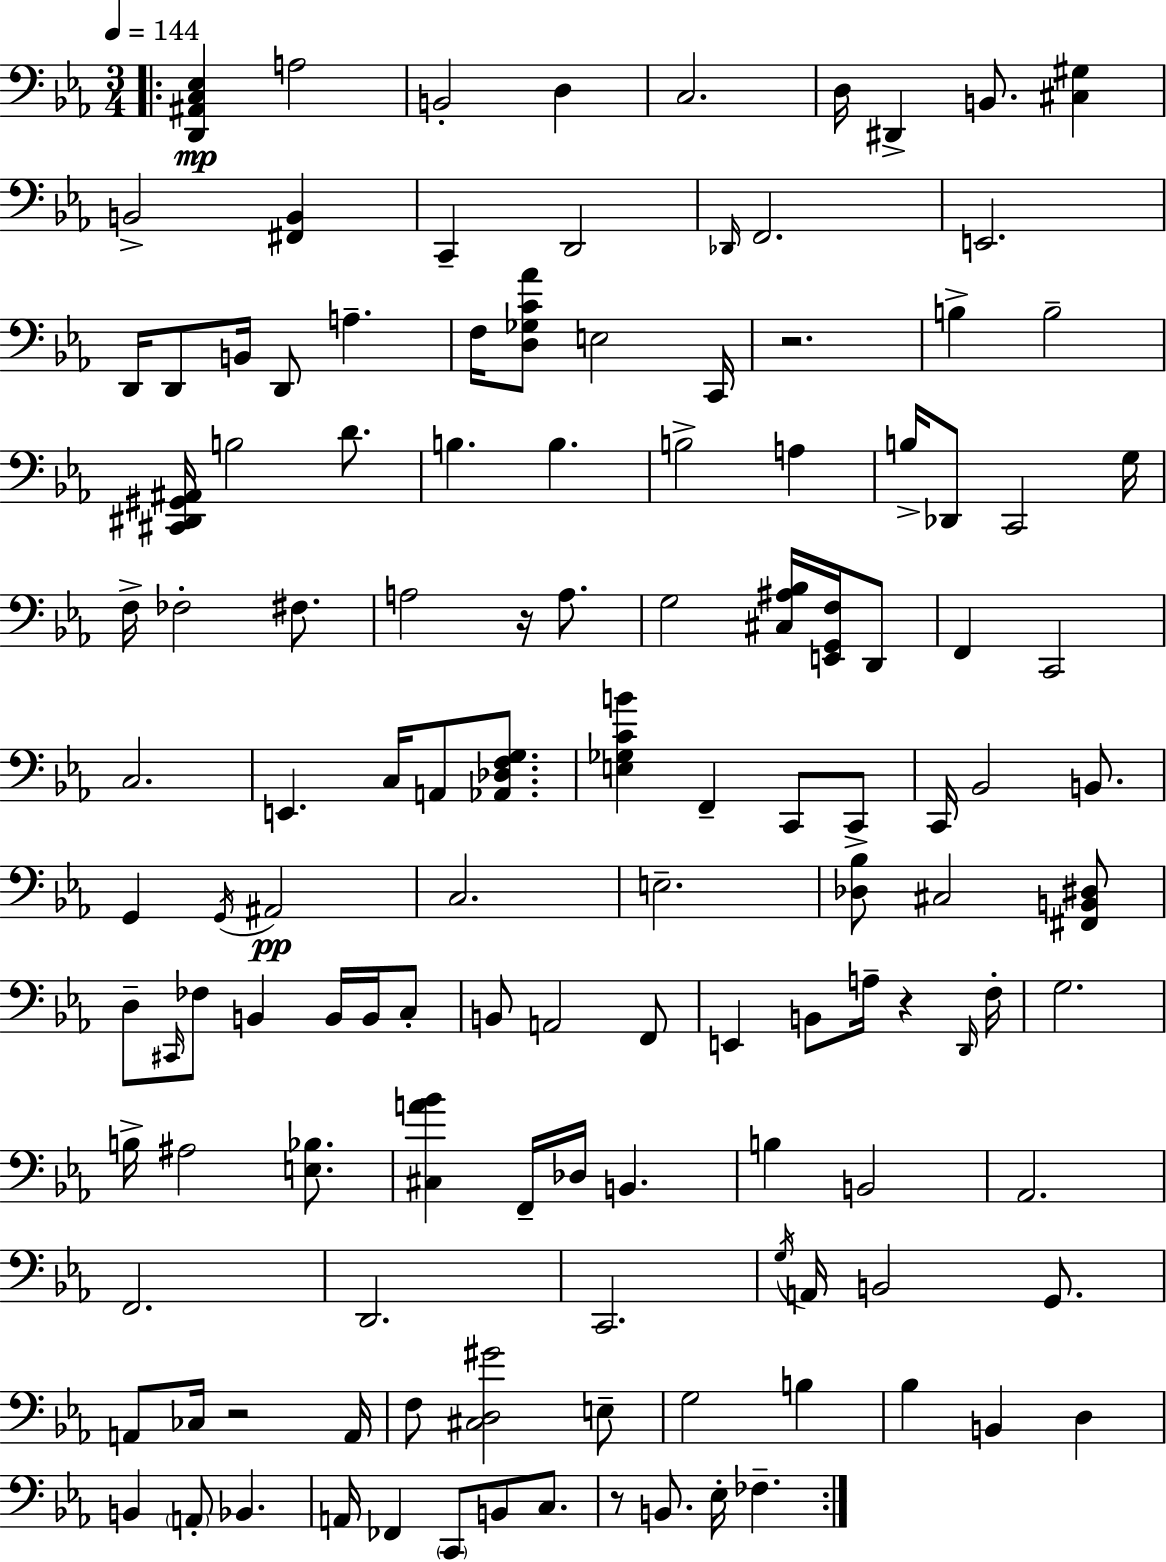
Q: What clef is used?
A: bass